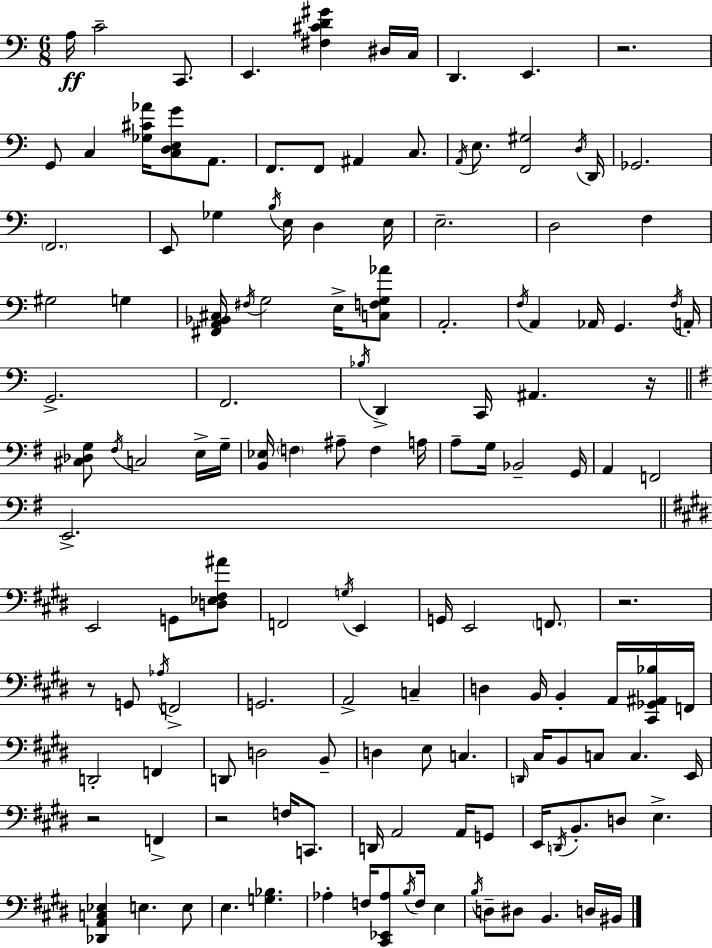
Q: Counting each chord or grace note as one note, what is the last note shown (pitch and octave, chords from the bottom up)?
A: B#2